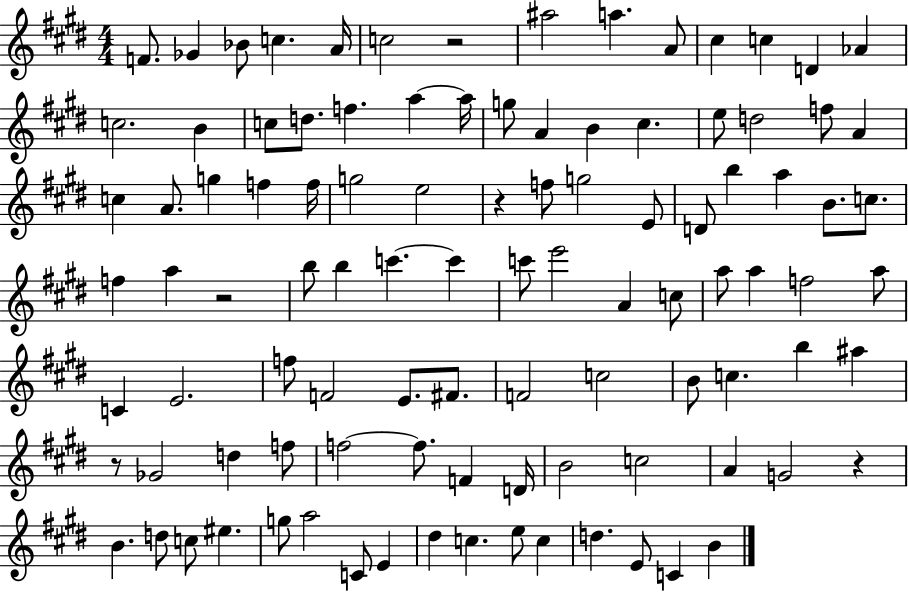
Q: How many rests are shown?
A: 5